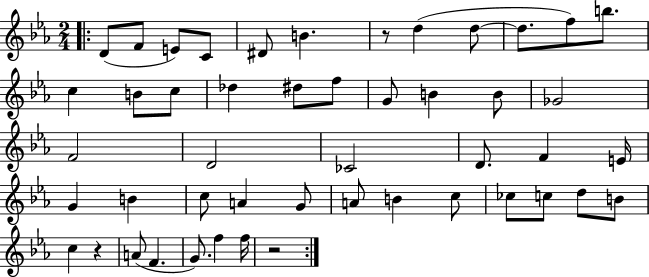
D4/e F4/e E4/e C4/e D#4/e B4/q. R/e D5/q D5/e D5/e. F5/e B5/e. C5/q B4/e C5/e Db5/q D#5/e F5/e G4/e B4/q B4/e Gb4/h F4/h D4/h Cb4/h D4/e. F4/q E4/s G4/q B4/q C5/e A4/q G4/e A4/e B4/q C5/e Cb5/e C5/e D5/e B4/e C5/q R/q A4/e F4/q. G4/e. F5/q F5/s R/h